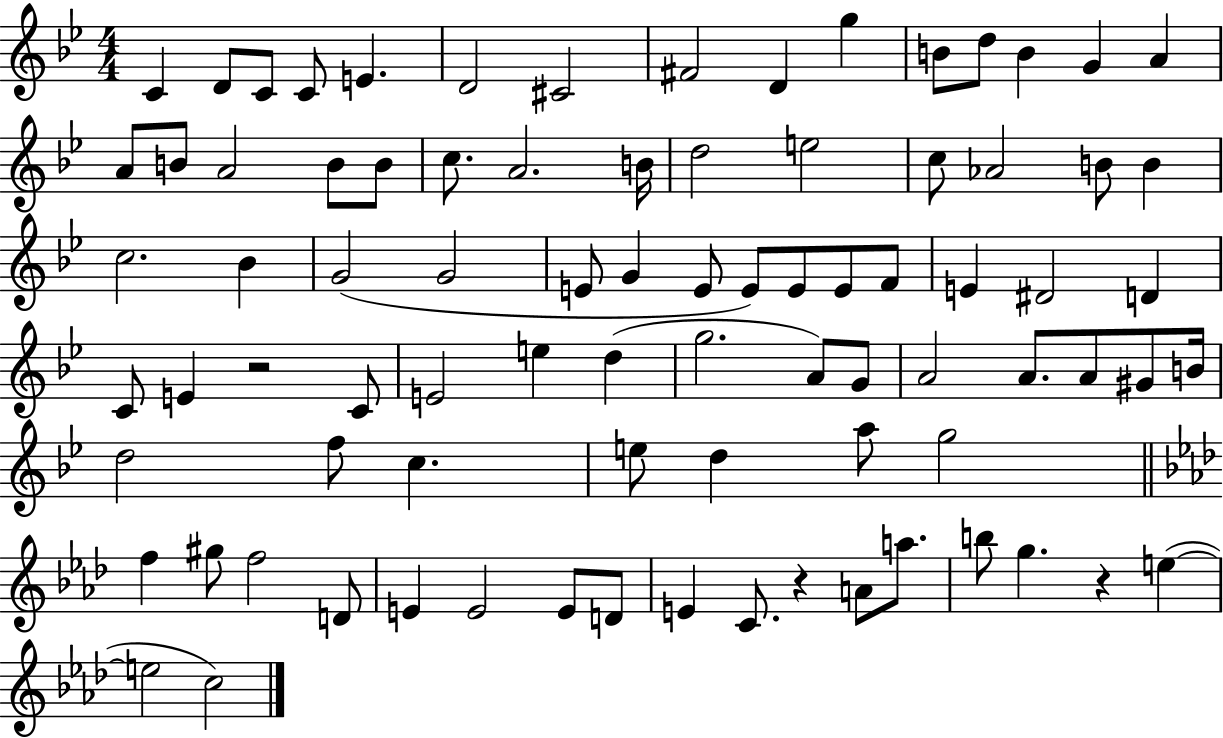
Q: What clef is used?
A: treble